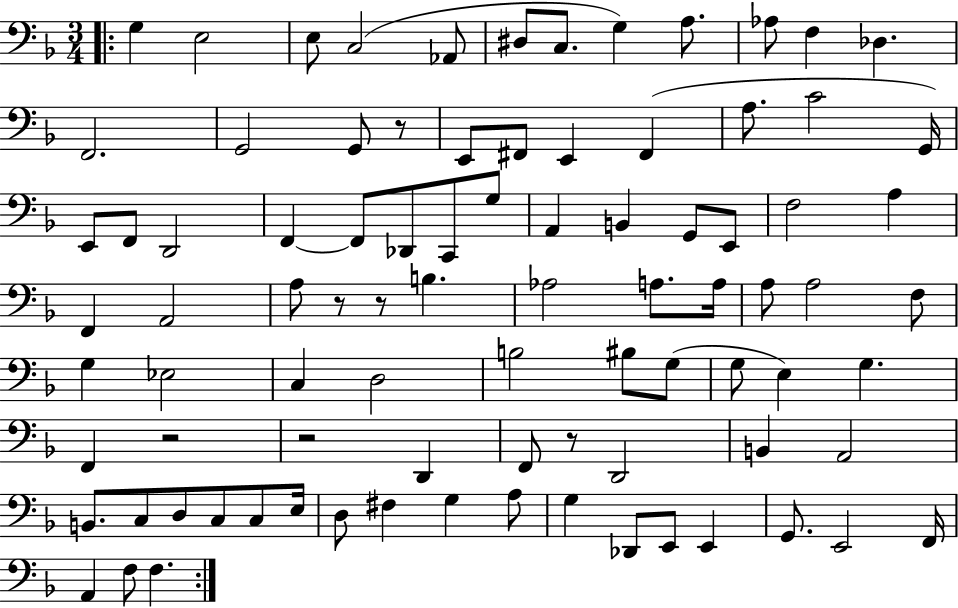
{
  \clef bass
  \numericTimeSignature
  \time 3/4
  \key f \major
  \repeat volta 2 { \bar ".|:" g4 e2 | e8 c2( aes,8 | dis8 c8. g4) a8. | aes8 f4 des4. | \break f,2. | g,2 g,8 r8 | e,8 fis,8 e,4 fis,4( | a8. c'2 g,16) | \break e,8 f,8 d,2 | f,4~ f,8 des,8 c,8 g8 | a,4 b,4 g,8 e,8 | f2 a4 | \break f,4 a,2 | a8 r8 r8 b4. | aes2 a8. a16 | a8 a2 f8 | \break g4 ees2 | c4 d2 | b2 bis8 g8( | g8 e4) g4. | \break f,4 r2 | r2 d,4 | f,8 r8 d,2 | b,4 a,2 | \break b,8. c8 d8 c8 c8 e16 | d8 fis4 g4 a8 | g4 des,8 e,8 e,4 | g,8. e,2 f,16 | \break a,4 f8 f4. | }
}